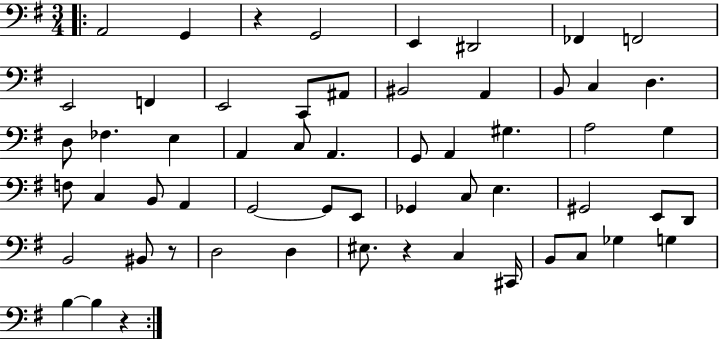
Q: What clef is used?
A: bass